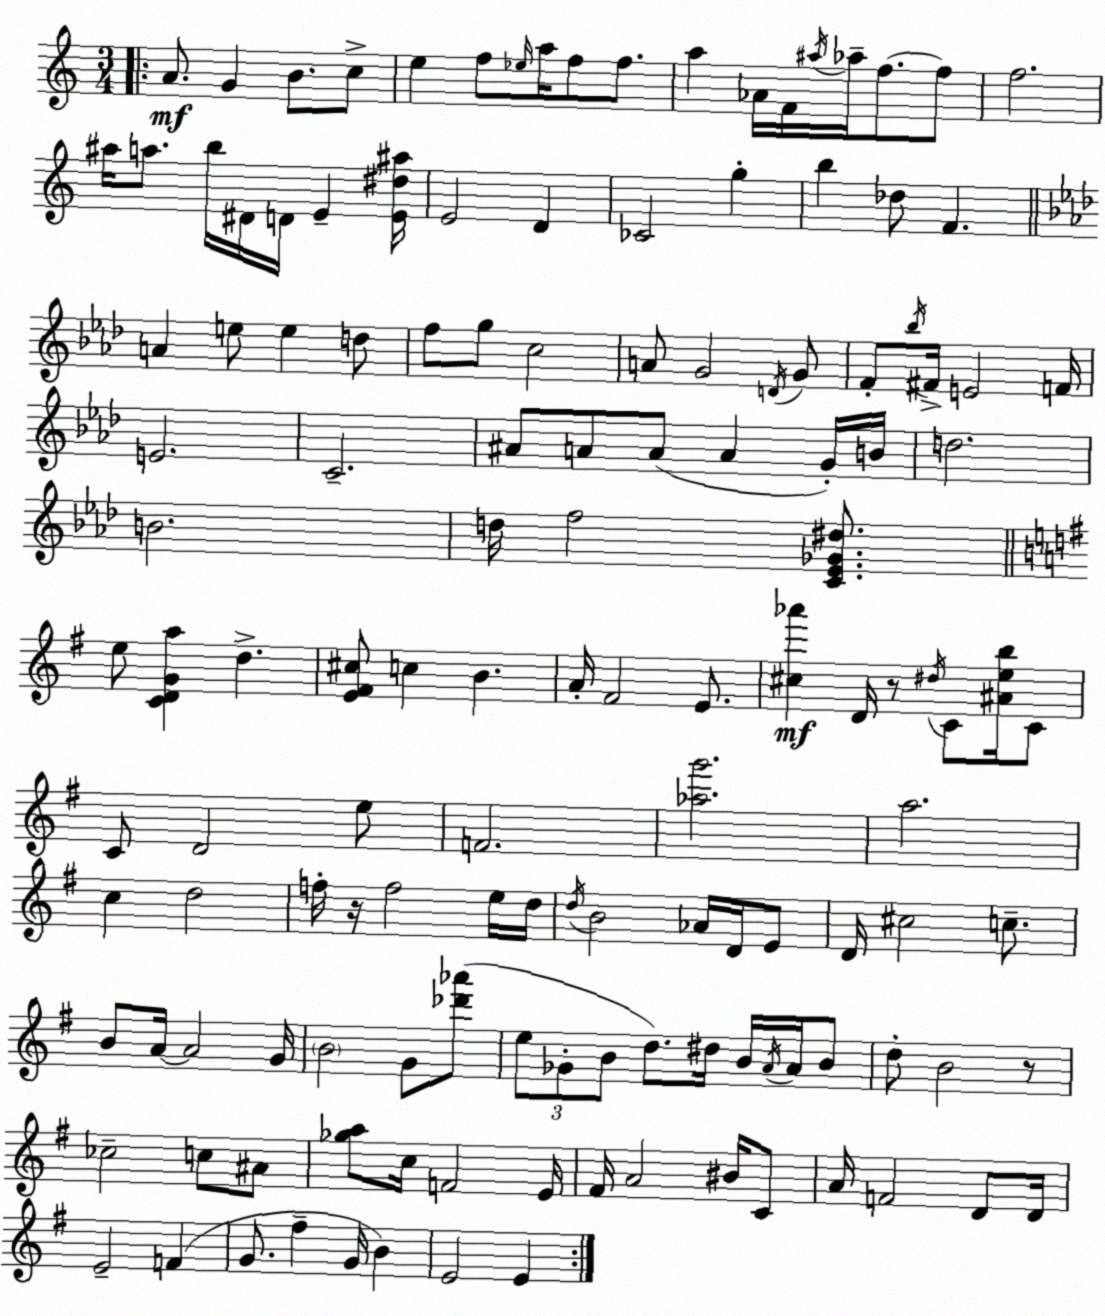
X:1
T:
M:3/4
L:1/8
K:C
|: !mf!A3/2 G2 B3/2 !accent!c | e2 f {_e/2} a/2 f f3/2 | a2 _A/2 F/2 {/^a/2} !tenuto!_a/2 f3/2- f | f6 |
^a/2 =a3/2 b/2 ^D/2 =D/2 !tenuto!E2 [E^d^a]/2 | E4 D2 | _C4 .g2 | b2 _d F3 ||
K:Ab
=A2 =e =e2 =d | f g c4 | =A G4 {/=D/2} G | .F {/b/2} !accent!^F/2 =E4 =F/2 |
=E6 | !tenuto!C6 | ^A =A (=A =A2 .G/2) =B/2 | =d6 |
=B6 | =d/2 f4 [CE_G^d]3/2 ||
K:G
e [CDGa]2 !accent!d3 | [EF^c] =c2 B3 | .A/2 F4 E3/2 | !mf![^c_a']2 D/2 z {/^d/2} =C [^Aeb]/2 =C |
C D4 e | =F6 | [_ag']6 | a6 |
c2 d4 | .=f/2 z/2 =f4 e/2 d/2 | {/d/2} B4 _A/2 D/2 E | D/2 ^c4 !tenuto!=c3/2 |
B A/2- A4 G/2 | B4 G ([_d'_a'] | (3e ._G B d3/2) ^d/2 B/2 {/A/2} A/2 B | .d B4 z |
!tenuto!_c4 =c ^A | [_ga] c/2 =F4 E/2 | F/2 A4 ^B/2 C | A/2 =F4 D D/2 |
!tenuto!E4 (=F2 | G3/2 !tenuto!f2 G/2 B2) | E4 E2 :|